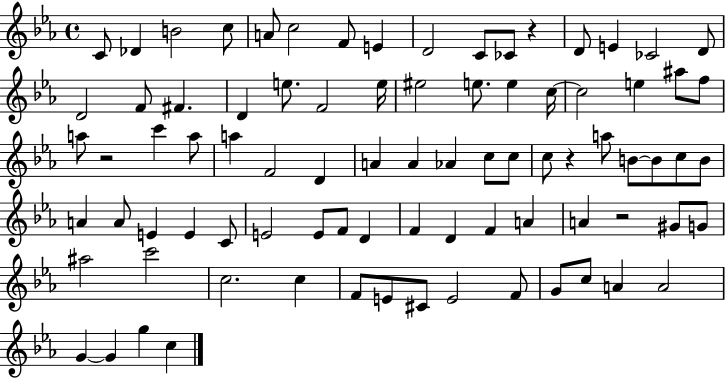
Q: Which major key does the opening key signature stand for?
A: Eb major